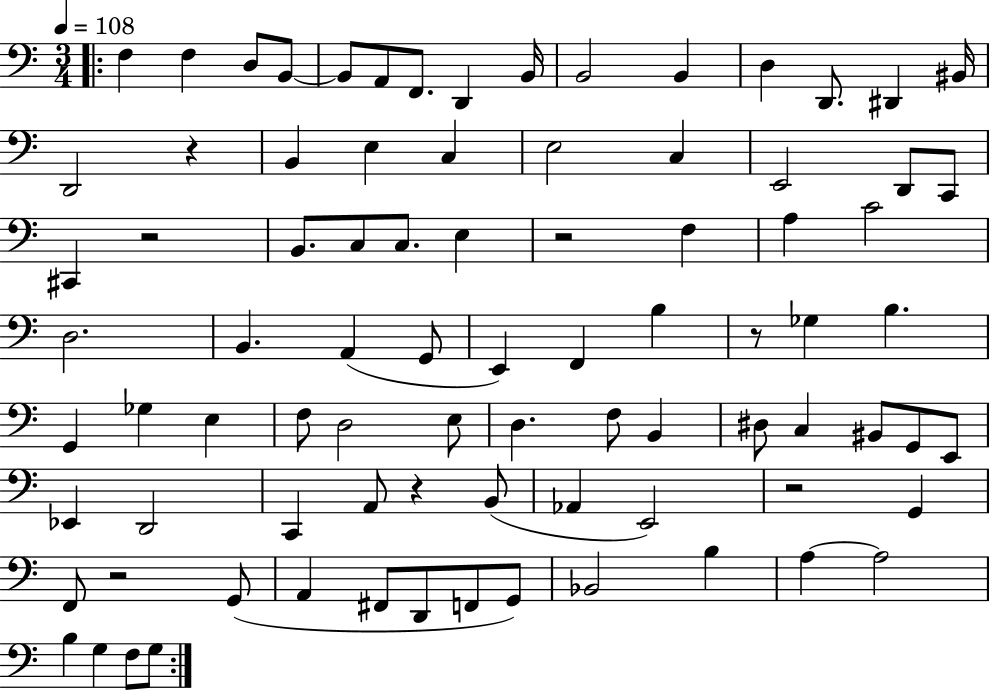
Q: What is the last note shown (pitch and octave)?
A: G3